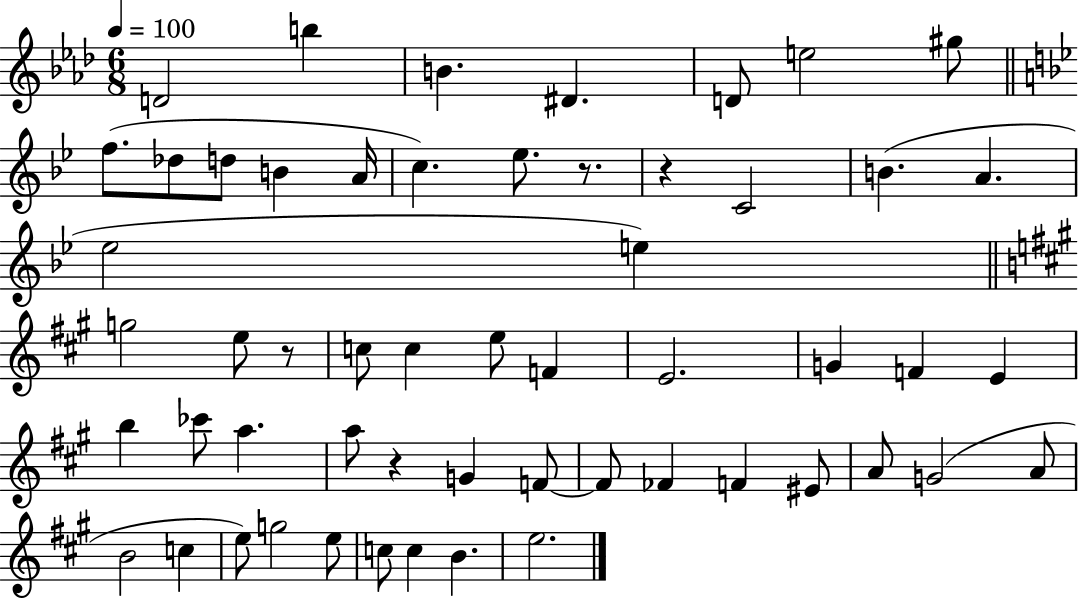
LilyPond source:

{
  \clef treble
  \numericTimeSignature
  \time 6/8
  \key aes \major
  \tempo 4 = 100
  d'2 b''4 | b'4. dis'4. | d'8 e''2 gis''8 | \bar "||" \break \key bes \major f''8.( des''8 d''8 b'4 a'16 | c''4.) ees''8. r8. | r4 c'2 | b'4.( a'4. | \break ees''2 e''4) | \bar "||" \break \key a \major g''2 e''8 r8 | c''8 c''4 e''8 f'4 | e'2. | g'4 f'4 e'4 | \break b''4 ces'''8 a''4. | a''8 r4 g'4 f'8~ | f'8 fes'4 f'4 eis'8 | a'8 g'2( a'8 | \break b'2 c''4 | e''8) g''2 e''8 | c''8 c''4 b'4. | e''2. | \break \bar "|."
}